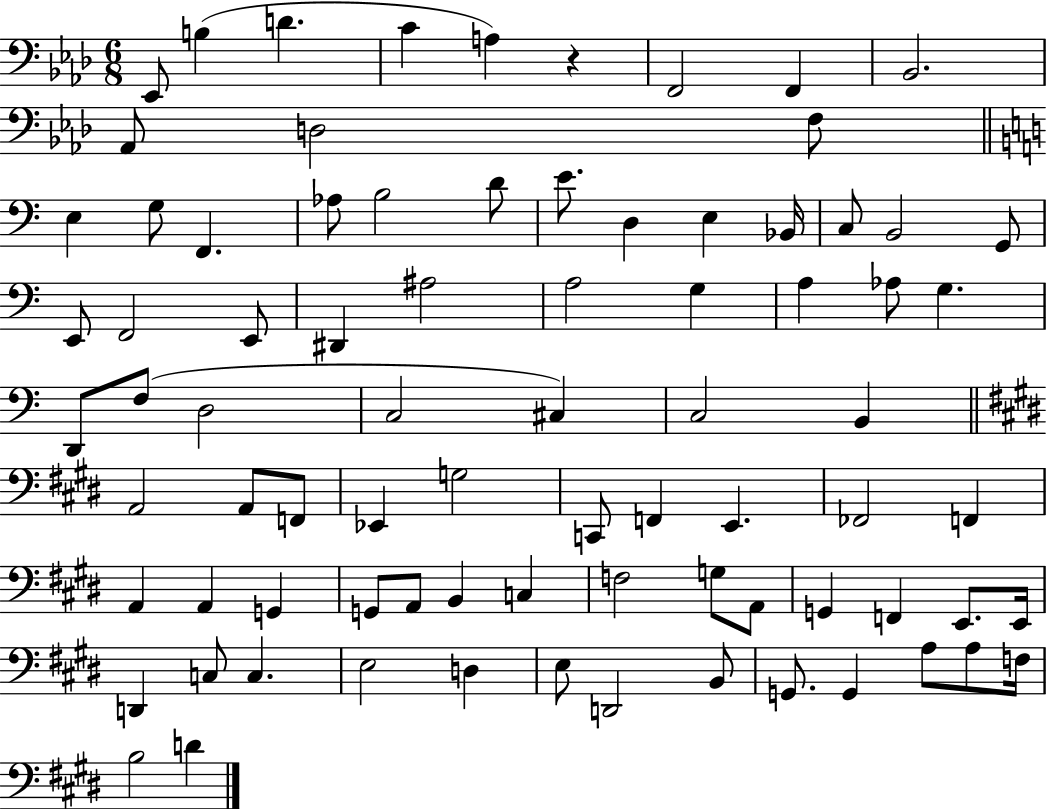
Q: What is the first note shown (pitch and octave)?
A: Eb2